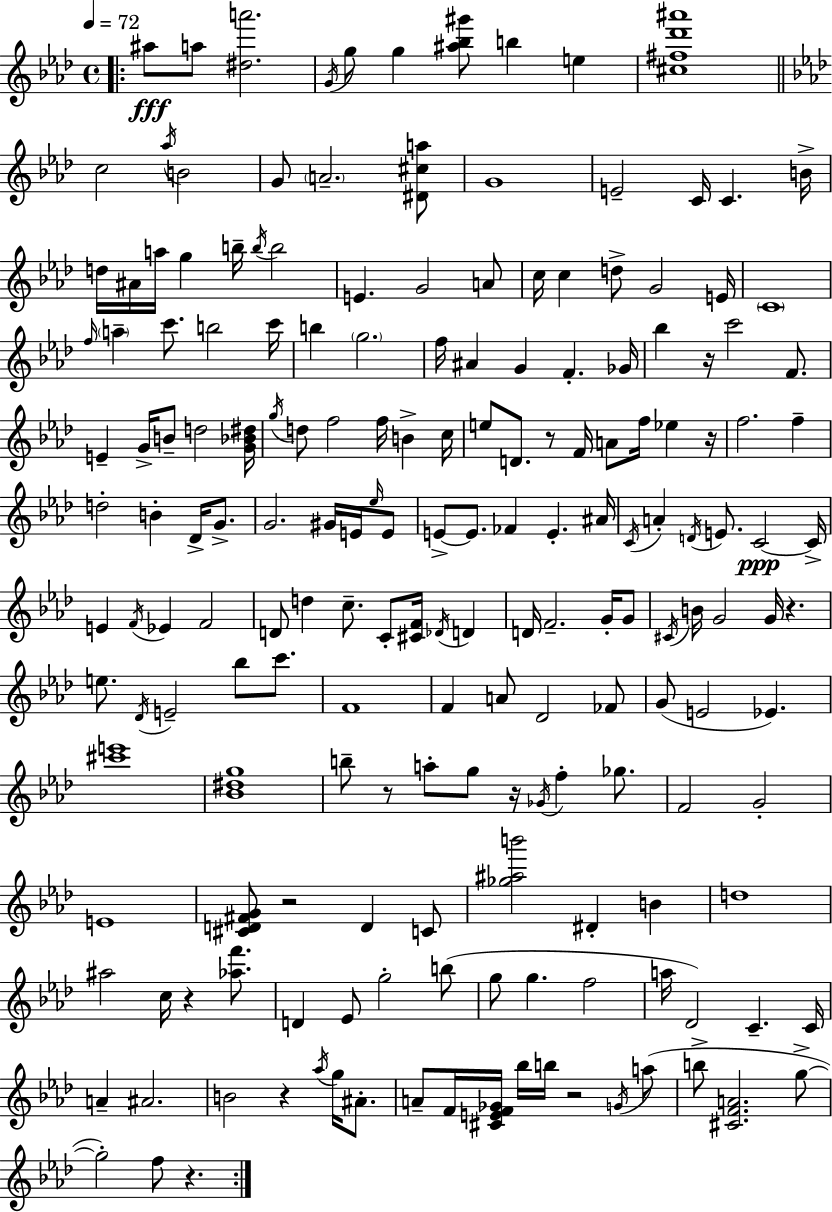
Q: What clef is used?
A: treble